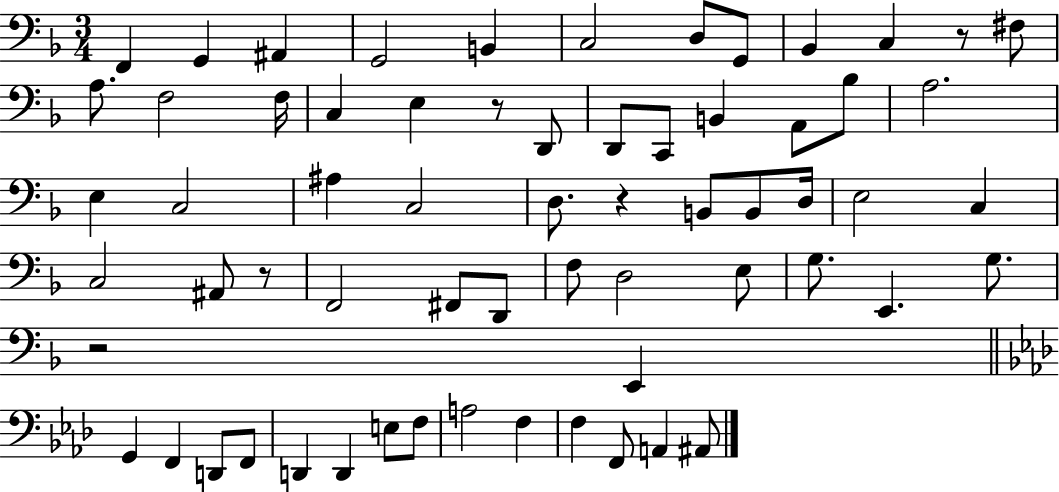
X:1
T:
M:3/4
L:1/8
K:F clef=bass
F,,2 G,,2 ^A,,2 | G,,4 =B,,2 | C,4 D, G,, | B,,2 C,2 z ^F, |
A,3/2 F,4 F,/2 | C,2 E,2 z D,, | D,, C,, =B,,2 A,, _B, | A,6 |
E,2 C,4 | ^A,2 C,4 | D,3/2 z2 =B,, =B,, D,/2 | E,4 C,2 |
C,4 ^A,, z | F,,4 ^F,, D,, | F, D,4 E, | G,3/2 E,,3 G,3/2 |
z4 E,,2 ||
K:Ab clef=bass
G,,2 F,,2 =D,, F,, | =D,,2 =D,,2 =E, F, | =A,4 F,2 | F,2 F,, =A,,2 ^A,, |]